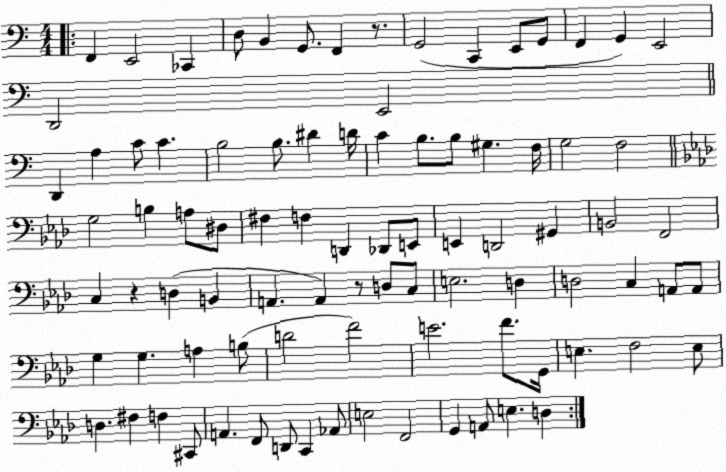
X:1
T:
M:4/4
L:1/8
K:C clef=bass
|: F,,2 E,,4 _C,,2 | D, B,,2 G,,3/2 F,,2 z3/2 | (G,,4 C,,2 E,, G,, | F,,2 G,,2) E,,4 |
D,,4 E,,4 ||
K:Am clef=bass
D,,2 A,2 C C3 | B,4 B,3/2 ^D2 =D/2 | C2 B,3/2 B, ^G,3 F,/2 | G,4 F,4 ||
K:Fm clef=bass
G,4 =B,2 =A, ^D, | ^F,2 =F,2 =D,,2 _D,, =E,, | =E,,2 =D,,4 ^G,,2 | =B,,4 F,,4 |
C,2 z2 (=D,2 =B,,2 | =A,,3 =A,,2) z =D, C, | =E,6 =D,2 | =D,4 C,2 =A,, =A,, |
G,2 G,3 =A,2 (=B, | =D4 F4) | =E6 F3/2 G,,/2 | =E,3 F,4 =E, |
=D,3 ^F,2 =F,2 ^C,, | =A,,3 F,, =D,, C,,2 _A,, | =E,4 F,,4 | G,,2 =A,, =E,3 =D,2 :|